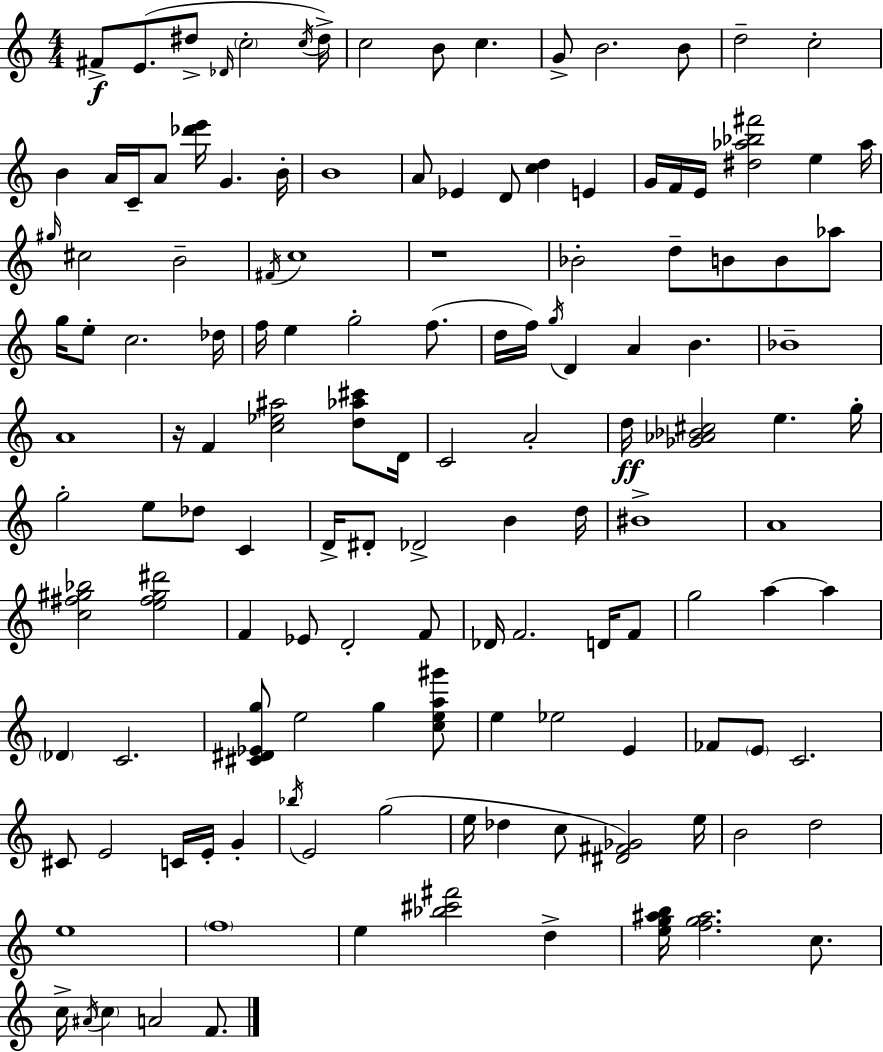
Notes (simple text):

F#4/e E4/e. D#5/e {Db4/s} C5/h {C5/s} D#5/s C5/h B4/e C5/q. G4/e B4/h. B4/e D5/h C5/h B4/q A4/s C4/s A4/e [Db6,E6]/s G4/q. B4/s B4/w A4/e Eb4/q D4/e [C5,D5]/q E4/q G4/s F4/s E4/s [D#5,Ab5,Bb5,F#6]/h E5/q Ab5/s {G#5/s} C#5/h B4/h {F#4/s} C5/w R/w Bb4/h D5/e B4/e B4/e Ab5/e G5/s E5/e C5/h. Db5/s F5/s E5/q G5/h F5/e. D5/s F5/s {G5/s} D4/q A4/q B4/q. Bb4/w A4/w R/s F4/q [C5,Eb5,A#5]/h [D5,Ab5,C#6]/e D4/s C4/h A4/h D5/s [Gb4,Ab4,Bb4,C#5]/h E5/q. G5/s G5/h E5/e Db5/e C4/q D4/s D#4/e Db4/h B4/q D5/s B#4/w A4/w [C5,F#5,G#5,Bb5]/h [E5,F#5,G#5,D#6]/h F4/q Eb4/e D4/h F4/e Db4/s F4/h. D4/s F4/e G5/h A5/q A5/q Db4/q C4/h. [C#4,D#4,Eb4,G5]/e E5/h G5/q [C5,E5,A5,G#6]/e E5/q Eb5/h E4/q Fb4/e E4/e C4/h. C#4/e E4/h C4/s E4/s G4/q {Bb5/s} E4/h G5/h E5/s Db5/q C5/e [D#4,F#4,Gb4]/h E5/s B4/h D5/h E5/w F5/w E5/q [Bb5,C#6,F#6]/h D5/q [E5,G5,A#5,B5]/s [F5,G5,A#5]/h. C5/e. C5/s {A#4/s} C5/q A4/h F4/e.